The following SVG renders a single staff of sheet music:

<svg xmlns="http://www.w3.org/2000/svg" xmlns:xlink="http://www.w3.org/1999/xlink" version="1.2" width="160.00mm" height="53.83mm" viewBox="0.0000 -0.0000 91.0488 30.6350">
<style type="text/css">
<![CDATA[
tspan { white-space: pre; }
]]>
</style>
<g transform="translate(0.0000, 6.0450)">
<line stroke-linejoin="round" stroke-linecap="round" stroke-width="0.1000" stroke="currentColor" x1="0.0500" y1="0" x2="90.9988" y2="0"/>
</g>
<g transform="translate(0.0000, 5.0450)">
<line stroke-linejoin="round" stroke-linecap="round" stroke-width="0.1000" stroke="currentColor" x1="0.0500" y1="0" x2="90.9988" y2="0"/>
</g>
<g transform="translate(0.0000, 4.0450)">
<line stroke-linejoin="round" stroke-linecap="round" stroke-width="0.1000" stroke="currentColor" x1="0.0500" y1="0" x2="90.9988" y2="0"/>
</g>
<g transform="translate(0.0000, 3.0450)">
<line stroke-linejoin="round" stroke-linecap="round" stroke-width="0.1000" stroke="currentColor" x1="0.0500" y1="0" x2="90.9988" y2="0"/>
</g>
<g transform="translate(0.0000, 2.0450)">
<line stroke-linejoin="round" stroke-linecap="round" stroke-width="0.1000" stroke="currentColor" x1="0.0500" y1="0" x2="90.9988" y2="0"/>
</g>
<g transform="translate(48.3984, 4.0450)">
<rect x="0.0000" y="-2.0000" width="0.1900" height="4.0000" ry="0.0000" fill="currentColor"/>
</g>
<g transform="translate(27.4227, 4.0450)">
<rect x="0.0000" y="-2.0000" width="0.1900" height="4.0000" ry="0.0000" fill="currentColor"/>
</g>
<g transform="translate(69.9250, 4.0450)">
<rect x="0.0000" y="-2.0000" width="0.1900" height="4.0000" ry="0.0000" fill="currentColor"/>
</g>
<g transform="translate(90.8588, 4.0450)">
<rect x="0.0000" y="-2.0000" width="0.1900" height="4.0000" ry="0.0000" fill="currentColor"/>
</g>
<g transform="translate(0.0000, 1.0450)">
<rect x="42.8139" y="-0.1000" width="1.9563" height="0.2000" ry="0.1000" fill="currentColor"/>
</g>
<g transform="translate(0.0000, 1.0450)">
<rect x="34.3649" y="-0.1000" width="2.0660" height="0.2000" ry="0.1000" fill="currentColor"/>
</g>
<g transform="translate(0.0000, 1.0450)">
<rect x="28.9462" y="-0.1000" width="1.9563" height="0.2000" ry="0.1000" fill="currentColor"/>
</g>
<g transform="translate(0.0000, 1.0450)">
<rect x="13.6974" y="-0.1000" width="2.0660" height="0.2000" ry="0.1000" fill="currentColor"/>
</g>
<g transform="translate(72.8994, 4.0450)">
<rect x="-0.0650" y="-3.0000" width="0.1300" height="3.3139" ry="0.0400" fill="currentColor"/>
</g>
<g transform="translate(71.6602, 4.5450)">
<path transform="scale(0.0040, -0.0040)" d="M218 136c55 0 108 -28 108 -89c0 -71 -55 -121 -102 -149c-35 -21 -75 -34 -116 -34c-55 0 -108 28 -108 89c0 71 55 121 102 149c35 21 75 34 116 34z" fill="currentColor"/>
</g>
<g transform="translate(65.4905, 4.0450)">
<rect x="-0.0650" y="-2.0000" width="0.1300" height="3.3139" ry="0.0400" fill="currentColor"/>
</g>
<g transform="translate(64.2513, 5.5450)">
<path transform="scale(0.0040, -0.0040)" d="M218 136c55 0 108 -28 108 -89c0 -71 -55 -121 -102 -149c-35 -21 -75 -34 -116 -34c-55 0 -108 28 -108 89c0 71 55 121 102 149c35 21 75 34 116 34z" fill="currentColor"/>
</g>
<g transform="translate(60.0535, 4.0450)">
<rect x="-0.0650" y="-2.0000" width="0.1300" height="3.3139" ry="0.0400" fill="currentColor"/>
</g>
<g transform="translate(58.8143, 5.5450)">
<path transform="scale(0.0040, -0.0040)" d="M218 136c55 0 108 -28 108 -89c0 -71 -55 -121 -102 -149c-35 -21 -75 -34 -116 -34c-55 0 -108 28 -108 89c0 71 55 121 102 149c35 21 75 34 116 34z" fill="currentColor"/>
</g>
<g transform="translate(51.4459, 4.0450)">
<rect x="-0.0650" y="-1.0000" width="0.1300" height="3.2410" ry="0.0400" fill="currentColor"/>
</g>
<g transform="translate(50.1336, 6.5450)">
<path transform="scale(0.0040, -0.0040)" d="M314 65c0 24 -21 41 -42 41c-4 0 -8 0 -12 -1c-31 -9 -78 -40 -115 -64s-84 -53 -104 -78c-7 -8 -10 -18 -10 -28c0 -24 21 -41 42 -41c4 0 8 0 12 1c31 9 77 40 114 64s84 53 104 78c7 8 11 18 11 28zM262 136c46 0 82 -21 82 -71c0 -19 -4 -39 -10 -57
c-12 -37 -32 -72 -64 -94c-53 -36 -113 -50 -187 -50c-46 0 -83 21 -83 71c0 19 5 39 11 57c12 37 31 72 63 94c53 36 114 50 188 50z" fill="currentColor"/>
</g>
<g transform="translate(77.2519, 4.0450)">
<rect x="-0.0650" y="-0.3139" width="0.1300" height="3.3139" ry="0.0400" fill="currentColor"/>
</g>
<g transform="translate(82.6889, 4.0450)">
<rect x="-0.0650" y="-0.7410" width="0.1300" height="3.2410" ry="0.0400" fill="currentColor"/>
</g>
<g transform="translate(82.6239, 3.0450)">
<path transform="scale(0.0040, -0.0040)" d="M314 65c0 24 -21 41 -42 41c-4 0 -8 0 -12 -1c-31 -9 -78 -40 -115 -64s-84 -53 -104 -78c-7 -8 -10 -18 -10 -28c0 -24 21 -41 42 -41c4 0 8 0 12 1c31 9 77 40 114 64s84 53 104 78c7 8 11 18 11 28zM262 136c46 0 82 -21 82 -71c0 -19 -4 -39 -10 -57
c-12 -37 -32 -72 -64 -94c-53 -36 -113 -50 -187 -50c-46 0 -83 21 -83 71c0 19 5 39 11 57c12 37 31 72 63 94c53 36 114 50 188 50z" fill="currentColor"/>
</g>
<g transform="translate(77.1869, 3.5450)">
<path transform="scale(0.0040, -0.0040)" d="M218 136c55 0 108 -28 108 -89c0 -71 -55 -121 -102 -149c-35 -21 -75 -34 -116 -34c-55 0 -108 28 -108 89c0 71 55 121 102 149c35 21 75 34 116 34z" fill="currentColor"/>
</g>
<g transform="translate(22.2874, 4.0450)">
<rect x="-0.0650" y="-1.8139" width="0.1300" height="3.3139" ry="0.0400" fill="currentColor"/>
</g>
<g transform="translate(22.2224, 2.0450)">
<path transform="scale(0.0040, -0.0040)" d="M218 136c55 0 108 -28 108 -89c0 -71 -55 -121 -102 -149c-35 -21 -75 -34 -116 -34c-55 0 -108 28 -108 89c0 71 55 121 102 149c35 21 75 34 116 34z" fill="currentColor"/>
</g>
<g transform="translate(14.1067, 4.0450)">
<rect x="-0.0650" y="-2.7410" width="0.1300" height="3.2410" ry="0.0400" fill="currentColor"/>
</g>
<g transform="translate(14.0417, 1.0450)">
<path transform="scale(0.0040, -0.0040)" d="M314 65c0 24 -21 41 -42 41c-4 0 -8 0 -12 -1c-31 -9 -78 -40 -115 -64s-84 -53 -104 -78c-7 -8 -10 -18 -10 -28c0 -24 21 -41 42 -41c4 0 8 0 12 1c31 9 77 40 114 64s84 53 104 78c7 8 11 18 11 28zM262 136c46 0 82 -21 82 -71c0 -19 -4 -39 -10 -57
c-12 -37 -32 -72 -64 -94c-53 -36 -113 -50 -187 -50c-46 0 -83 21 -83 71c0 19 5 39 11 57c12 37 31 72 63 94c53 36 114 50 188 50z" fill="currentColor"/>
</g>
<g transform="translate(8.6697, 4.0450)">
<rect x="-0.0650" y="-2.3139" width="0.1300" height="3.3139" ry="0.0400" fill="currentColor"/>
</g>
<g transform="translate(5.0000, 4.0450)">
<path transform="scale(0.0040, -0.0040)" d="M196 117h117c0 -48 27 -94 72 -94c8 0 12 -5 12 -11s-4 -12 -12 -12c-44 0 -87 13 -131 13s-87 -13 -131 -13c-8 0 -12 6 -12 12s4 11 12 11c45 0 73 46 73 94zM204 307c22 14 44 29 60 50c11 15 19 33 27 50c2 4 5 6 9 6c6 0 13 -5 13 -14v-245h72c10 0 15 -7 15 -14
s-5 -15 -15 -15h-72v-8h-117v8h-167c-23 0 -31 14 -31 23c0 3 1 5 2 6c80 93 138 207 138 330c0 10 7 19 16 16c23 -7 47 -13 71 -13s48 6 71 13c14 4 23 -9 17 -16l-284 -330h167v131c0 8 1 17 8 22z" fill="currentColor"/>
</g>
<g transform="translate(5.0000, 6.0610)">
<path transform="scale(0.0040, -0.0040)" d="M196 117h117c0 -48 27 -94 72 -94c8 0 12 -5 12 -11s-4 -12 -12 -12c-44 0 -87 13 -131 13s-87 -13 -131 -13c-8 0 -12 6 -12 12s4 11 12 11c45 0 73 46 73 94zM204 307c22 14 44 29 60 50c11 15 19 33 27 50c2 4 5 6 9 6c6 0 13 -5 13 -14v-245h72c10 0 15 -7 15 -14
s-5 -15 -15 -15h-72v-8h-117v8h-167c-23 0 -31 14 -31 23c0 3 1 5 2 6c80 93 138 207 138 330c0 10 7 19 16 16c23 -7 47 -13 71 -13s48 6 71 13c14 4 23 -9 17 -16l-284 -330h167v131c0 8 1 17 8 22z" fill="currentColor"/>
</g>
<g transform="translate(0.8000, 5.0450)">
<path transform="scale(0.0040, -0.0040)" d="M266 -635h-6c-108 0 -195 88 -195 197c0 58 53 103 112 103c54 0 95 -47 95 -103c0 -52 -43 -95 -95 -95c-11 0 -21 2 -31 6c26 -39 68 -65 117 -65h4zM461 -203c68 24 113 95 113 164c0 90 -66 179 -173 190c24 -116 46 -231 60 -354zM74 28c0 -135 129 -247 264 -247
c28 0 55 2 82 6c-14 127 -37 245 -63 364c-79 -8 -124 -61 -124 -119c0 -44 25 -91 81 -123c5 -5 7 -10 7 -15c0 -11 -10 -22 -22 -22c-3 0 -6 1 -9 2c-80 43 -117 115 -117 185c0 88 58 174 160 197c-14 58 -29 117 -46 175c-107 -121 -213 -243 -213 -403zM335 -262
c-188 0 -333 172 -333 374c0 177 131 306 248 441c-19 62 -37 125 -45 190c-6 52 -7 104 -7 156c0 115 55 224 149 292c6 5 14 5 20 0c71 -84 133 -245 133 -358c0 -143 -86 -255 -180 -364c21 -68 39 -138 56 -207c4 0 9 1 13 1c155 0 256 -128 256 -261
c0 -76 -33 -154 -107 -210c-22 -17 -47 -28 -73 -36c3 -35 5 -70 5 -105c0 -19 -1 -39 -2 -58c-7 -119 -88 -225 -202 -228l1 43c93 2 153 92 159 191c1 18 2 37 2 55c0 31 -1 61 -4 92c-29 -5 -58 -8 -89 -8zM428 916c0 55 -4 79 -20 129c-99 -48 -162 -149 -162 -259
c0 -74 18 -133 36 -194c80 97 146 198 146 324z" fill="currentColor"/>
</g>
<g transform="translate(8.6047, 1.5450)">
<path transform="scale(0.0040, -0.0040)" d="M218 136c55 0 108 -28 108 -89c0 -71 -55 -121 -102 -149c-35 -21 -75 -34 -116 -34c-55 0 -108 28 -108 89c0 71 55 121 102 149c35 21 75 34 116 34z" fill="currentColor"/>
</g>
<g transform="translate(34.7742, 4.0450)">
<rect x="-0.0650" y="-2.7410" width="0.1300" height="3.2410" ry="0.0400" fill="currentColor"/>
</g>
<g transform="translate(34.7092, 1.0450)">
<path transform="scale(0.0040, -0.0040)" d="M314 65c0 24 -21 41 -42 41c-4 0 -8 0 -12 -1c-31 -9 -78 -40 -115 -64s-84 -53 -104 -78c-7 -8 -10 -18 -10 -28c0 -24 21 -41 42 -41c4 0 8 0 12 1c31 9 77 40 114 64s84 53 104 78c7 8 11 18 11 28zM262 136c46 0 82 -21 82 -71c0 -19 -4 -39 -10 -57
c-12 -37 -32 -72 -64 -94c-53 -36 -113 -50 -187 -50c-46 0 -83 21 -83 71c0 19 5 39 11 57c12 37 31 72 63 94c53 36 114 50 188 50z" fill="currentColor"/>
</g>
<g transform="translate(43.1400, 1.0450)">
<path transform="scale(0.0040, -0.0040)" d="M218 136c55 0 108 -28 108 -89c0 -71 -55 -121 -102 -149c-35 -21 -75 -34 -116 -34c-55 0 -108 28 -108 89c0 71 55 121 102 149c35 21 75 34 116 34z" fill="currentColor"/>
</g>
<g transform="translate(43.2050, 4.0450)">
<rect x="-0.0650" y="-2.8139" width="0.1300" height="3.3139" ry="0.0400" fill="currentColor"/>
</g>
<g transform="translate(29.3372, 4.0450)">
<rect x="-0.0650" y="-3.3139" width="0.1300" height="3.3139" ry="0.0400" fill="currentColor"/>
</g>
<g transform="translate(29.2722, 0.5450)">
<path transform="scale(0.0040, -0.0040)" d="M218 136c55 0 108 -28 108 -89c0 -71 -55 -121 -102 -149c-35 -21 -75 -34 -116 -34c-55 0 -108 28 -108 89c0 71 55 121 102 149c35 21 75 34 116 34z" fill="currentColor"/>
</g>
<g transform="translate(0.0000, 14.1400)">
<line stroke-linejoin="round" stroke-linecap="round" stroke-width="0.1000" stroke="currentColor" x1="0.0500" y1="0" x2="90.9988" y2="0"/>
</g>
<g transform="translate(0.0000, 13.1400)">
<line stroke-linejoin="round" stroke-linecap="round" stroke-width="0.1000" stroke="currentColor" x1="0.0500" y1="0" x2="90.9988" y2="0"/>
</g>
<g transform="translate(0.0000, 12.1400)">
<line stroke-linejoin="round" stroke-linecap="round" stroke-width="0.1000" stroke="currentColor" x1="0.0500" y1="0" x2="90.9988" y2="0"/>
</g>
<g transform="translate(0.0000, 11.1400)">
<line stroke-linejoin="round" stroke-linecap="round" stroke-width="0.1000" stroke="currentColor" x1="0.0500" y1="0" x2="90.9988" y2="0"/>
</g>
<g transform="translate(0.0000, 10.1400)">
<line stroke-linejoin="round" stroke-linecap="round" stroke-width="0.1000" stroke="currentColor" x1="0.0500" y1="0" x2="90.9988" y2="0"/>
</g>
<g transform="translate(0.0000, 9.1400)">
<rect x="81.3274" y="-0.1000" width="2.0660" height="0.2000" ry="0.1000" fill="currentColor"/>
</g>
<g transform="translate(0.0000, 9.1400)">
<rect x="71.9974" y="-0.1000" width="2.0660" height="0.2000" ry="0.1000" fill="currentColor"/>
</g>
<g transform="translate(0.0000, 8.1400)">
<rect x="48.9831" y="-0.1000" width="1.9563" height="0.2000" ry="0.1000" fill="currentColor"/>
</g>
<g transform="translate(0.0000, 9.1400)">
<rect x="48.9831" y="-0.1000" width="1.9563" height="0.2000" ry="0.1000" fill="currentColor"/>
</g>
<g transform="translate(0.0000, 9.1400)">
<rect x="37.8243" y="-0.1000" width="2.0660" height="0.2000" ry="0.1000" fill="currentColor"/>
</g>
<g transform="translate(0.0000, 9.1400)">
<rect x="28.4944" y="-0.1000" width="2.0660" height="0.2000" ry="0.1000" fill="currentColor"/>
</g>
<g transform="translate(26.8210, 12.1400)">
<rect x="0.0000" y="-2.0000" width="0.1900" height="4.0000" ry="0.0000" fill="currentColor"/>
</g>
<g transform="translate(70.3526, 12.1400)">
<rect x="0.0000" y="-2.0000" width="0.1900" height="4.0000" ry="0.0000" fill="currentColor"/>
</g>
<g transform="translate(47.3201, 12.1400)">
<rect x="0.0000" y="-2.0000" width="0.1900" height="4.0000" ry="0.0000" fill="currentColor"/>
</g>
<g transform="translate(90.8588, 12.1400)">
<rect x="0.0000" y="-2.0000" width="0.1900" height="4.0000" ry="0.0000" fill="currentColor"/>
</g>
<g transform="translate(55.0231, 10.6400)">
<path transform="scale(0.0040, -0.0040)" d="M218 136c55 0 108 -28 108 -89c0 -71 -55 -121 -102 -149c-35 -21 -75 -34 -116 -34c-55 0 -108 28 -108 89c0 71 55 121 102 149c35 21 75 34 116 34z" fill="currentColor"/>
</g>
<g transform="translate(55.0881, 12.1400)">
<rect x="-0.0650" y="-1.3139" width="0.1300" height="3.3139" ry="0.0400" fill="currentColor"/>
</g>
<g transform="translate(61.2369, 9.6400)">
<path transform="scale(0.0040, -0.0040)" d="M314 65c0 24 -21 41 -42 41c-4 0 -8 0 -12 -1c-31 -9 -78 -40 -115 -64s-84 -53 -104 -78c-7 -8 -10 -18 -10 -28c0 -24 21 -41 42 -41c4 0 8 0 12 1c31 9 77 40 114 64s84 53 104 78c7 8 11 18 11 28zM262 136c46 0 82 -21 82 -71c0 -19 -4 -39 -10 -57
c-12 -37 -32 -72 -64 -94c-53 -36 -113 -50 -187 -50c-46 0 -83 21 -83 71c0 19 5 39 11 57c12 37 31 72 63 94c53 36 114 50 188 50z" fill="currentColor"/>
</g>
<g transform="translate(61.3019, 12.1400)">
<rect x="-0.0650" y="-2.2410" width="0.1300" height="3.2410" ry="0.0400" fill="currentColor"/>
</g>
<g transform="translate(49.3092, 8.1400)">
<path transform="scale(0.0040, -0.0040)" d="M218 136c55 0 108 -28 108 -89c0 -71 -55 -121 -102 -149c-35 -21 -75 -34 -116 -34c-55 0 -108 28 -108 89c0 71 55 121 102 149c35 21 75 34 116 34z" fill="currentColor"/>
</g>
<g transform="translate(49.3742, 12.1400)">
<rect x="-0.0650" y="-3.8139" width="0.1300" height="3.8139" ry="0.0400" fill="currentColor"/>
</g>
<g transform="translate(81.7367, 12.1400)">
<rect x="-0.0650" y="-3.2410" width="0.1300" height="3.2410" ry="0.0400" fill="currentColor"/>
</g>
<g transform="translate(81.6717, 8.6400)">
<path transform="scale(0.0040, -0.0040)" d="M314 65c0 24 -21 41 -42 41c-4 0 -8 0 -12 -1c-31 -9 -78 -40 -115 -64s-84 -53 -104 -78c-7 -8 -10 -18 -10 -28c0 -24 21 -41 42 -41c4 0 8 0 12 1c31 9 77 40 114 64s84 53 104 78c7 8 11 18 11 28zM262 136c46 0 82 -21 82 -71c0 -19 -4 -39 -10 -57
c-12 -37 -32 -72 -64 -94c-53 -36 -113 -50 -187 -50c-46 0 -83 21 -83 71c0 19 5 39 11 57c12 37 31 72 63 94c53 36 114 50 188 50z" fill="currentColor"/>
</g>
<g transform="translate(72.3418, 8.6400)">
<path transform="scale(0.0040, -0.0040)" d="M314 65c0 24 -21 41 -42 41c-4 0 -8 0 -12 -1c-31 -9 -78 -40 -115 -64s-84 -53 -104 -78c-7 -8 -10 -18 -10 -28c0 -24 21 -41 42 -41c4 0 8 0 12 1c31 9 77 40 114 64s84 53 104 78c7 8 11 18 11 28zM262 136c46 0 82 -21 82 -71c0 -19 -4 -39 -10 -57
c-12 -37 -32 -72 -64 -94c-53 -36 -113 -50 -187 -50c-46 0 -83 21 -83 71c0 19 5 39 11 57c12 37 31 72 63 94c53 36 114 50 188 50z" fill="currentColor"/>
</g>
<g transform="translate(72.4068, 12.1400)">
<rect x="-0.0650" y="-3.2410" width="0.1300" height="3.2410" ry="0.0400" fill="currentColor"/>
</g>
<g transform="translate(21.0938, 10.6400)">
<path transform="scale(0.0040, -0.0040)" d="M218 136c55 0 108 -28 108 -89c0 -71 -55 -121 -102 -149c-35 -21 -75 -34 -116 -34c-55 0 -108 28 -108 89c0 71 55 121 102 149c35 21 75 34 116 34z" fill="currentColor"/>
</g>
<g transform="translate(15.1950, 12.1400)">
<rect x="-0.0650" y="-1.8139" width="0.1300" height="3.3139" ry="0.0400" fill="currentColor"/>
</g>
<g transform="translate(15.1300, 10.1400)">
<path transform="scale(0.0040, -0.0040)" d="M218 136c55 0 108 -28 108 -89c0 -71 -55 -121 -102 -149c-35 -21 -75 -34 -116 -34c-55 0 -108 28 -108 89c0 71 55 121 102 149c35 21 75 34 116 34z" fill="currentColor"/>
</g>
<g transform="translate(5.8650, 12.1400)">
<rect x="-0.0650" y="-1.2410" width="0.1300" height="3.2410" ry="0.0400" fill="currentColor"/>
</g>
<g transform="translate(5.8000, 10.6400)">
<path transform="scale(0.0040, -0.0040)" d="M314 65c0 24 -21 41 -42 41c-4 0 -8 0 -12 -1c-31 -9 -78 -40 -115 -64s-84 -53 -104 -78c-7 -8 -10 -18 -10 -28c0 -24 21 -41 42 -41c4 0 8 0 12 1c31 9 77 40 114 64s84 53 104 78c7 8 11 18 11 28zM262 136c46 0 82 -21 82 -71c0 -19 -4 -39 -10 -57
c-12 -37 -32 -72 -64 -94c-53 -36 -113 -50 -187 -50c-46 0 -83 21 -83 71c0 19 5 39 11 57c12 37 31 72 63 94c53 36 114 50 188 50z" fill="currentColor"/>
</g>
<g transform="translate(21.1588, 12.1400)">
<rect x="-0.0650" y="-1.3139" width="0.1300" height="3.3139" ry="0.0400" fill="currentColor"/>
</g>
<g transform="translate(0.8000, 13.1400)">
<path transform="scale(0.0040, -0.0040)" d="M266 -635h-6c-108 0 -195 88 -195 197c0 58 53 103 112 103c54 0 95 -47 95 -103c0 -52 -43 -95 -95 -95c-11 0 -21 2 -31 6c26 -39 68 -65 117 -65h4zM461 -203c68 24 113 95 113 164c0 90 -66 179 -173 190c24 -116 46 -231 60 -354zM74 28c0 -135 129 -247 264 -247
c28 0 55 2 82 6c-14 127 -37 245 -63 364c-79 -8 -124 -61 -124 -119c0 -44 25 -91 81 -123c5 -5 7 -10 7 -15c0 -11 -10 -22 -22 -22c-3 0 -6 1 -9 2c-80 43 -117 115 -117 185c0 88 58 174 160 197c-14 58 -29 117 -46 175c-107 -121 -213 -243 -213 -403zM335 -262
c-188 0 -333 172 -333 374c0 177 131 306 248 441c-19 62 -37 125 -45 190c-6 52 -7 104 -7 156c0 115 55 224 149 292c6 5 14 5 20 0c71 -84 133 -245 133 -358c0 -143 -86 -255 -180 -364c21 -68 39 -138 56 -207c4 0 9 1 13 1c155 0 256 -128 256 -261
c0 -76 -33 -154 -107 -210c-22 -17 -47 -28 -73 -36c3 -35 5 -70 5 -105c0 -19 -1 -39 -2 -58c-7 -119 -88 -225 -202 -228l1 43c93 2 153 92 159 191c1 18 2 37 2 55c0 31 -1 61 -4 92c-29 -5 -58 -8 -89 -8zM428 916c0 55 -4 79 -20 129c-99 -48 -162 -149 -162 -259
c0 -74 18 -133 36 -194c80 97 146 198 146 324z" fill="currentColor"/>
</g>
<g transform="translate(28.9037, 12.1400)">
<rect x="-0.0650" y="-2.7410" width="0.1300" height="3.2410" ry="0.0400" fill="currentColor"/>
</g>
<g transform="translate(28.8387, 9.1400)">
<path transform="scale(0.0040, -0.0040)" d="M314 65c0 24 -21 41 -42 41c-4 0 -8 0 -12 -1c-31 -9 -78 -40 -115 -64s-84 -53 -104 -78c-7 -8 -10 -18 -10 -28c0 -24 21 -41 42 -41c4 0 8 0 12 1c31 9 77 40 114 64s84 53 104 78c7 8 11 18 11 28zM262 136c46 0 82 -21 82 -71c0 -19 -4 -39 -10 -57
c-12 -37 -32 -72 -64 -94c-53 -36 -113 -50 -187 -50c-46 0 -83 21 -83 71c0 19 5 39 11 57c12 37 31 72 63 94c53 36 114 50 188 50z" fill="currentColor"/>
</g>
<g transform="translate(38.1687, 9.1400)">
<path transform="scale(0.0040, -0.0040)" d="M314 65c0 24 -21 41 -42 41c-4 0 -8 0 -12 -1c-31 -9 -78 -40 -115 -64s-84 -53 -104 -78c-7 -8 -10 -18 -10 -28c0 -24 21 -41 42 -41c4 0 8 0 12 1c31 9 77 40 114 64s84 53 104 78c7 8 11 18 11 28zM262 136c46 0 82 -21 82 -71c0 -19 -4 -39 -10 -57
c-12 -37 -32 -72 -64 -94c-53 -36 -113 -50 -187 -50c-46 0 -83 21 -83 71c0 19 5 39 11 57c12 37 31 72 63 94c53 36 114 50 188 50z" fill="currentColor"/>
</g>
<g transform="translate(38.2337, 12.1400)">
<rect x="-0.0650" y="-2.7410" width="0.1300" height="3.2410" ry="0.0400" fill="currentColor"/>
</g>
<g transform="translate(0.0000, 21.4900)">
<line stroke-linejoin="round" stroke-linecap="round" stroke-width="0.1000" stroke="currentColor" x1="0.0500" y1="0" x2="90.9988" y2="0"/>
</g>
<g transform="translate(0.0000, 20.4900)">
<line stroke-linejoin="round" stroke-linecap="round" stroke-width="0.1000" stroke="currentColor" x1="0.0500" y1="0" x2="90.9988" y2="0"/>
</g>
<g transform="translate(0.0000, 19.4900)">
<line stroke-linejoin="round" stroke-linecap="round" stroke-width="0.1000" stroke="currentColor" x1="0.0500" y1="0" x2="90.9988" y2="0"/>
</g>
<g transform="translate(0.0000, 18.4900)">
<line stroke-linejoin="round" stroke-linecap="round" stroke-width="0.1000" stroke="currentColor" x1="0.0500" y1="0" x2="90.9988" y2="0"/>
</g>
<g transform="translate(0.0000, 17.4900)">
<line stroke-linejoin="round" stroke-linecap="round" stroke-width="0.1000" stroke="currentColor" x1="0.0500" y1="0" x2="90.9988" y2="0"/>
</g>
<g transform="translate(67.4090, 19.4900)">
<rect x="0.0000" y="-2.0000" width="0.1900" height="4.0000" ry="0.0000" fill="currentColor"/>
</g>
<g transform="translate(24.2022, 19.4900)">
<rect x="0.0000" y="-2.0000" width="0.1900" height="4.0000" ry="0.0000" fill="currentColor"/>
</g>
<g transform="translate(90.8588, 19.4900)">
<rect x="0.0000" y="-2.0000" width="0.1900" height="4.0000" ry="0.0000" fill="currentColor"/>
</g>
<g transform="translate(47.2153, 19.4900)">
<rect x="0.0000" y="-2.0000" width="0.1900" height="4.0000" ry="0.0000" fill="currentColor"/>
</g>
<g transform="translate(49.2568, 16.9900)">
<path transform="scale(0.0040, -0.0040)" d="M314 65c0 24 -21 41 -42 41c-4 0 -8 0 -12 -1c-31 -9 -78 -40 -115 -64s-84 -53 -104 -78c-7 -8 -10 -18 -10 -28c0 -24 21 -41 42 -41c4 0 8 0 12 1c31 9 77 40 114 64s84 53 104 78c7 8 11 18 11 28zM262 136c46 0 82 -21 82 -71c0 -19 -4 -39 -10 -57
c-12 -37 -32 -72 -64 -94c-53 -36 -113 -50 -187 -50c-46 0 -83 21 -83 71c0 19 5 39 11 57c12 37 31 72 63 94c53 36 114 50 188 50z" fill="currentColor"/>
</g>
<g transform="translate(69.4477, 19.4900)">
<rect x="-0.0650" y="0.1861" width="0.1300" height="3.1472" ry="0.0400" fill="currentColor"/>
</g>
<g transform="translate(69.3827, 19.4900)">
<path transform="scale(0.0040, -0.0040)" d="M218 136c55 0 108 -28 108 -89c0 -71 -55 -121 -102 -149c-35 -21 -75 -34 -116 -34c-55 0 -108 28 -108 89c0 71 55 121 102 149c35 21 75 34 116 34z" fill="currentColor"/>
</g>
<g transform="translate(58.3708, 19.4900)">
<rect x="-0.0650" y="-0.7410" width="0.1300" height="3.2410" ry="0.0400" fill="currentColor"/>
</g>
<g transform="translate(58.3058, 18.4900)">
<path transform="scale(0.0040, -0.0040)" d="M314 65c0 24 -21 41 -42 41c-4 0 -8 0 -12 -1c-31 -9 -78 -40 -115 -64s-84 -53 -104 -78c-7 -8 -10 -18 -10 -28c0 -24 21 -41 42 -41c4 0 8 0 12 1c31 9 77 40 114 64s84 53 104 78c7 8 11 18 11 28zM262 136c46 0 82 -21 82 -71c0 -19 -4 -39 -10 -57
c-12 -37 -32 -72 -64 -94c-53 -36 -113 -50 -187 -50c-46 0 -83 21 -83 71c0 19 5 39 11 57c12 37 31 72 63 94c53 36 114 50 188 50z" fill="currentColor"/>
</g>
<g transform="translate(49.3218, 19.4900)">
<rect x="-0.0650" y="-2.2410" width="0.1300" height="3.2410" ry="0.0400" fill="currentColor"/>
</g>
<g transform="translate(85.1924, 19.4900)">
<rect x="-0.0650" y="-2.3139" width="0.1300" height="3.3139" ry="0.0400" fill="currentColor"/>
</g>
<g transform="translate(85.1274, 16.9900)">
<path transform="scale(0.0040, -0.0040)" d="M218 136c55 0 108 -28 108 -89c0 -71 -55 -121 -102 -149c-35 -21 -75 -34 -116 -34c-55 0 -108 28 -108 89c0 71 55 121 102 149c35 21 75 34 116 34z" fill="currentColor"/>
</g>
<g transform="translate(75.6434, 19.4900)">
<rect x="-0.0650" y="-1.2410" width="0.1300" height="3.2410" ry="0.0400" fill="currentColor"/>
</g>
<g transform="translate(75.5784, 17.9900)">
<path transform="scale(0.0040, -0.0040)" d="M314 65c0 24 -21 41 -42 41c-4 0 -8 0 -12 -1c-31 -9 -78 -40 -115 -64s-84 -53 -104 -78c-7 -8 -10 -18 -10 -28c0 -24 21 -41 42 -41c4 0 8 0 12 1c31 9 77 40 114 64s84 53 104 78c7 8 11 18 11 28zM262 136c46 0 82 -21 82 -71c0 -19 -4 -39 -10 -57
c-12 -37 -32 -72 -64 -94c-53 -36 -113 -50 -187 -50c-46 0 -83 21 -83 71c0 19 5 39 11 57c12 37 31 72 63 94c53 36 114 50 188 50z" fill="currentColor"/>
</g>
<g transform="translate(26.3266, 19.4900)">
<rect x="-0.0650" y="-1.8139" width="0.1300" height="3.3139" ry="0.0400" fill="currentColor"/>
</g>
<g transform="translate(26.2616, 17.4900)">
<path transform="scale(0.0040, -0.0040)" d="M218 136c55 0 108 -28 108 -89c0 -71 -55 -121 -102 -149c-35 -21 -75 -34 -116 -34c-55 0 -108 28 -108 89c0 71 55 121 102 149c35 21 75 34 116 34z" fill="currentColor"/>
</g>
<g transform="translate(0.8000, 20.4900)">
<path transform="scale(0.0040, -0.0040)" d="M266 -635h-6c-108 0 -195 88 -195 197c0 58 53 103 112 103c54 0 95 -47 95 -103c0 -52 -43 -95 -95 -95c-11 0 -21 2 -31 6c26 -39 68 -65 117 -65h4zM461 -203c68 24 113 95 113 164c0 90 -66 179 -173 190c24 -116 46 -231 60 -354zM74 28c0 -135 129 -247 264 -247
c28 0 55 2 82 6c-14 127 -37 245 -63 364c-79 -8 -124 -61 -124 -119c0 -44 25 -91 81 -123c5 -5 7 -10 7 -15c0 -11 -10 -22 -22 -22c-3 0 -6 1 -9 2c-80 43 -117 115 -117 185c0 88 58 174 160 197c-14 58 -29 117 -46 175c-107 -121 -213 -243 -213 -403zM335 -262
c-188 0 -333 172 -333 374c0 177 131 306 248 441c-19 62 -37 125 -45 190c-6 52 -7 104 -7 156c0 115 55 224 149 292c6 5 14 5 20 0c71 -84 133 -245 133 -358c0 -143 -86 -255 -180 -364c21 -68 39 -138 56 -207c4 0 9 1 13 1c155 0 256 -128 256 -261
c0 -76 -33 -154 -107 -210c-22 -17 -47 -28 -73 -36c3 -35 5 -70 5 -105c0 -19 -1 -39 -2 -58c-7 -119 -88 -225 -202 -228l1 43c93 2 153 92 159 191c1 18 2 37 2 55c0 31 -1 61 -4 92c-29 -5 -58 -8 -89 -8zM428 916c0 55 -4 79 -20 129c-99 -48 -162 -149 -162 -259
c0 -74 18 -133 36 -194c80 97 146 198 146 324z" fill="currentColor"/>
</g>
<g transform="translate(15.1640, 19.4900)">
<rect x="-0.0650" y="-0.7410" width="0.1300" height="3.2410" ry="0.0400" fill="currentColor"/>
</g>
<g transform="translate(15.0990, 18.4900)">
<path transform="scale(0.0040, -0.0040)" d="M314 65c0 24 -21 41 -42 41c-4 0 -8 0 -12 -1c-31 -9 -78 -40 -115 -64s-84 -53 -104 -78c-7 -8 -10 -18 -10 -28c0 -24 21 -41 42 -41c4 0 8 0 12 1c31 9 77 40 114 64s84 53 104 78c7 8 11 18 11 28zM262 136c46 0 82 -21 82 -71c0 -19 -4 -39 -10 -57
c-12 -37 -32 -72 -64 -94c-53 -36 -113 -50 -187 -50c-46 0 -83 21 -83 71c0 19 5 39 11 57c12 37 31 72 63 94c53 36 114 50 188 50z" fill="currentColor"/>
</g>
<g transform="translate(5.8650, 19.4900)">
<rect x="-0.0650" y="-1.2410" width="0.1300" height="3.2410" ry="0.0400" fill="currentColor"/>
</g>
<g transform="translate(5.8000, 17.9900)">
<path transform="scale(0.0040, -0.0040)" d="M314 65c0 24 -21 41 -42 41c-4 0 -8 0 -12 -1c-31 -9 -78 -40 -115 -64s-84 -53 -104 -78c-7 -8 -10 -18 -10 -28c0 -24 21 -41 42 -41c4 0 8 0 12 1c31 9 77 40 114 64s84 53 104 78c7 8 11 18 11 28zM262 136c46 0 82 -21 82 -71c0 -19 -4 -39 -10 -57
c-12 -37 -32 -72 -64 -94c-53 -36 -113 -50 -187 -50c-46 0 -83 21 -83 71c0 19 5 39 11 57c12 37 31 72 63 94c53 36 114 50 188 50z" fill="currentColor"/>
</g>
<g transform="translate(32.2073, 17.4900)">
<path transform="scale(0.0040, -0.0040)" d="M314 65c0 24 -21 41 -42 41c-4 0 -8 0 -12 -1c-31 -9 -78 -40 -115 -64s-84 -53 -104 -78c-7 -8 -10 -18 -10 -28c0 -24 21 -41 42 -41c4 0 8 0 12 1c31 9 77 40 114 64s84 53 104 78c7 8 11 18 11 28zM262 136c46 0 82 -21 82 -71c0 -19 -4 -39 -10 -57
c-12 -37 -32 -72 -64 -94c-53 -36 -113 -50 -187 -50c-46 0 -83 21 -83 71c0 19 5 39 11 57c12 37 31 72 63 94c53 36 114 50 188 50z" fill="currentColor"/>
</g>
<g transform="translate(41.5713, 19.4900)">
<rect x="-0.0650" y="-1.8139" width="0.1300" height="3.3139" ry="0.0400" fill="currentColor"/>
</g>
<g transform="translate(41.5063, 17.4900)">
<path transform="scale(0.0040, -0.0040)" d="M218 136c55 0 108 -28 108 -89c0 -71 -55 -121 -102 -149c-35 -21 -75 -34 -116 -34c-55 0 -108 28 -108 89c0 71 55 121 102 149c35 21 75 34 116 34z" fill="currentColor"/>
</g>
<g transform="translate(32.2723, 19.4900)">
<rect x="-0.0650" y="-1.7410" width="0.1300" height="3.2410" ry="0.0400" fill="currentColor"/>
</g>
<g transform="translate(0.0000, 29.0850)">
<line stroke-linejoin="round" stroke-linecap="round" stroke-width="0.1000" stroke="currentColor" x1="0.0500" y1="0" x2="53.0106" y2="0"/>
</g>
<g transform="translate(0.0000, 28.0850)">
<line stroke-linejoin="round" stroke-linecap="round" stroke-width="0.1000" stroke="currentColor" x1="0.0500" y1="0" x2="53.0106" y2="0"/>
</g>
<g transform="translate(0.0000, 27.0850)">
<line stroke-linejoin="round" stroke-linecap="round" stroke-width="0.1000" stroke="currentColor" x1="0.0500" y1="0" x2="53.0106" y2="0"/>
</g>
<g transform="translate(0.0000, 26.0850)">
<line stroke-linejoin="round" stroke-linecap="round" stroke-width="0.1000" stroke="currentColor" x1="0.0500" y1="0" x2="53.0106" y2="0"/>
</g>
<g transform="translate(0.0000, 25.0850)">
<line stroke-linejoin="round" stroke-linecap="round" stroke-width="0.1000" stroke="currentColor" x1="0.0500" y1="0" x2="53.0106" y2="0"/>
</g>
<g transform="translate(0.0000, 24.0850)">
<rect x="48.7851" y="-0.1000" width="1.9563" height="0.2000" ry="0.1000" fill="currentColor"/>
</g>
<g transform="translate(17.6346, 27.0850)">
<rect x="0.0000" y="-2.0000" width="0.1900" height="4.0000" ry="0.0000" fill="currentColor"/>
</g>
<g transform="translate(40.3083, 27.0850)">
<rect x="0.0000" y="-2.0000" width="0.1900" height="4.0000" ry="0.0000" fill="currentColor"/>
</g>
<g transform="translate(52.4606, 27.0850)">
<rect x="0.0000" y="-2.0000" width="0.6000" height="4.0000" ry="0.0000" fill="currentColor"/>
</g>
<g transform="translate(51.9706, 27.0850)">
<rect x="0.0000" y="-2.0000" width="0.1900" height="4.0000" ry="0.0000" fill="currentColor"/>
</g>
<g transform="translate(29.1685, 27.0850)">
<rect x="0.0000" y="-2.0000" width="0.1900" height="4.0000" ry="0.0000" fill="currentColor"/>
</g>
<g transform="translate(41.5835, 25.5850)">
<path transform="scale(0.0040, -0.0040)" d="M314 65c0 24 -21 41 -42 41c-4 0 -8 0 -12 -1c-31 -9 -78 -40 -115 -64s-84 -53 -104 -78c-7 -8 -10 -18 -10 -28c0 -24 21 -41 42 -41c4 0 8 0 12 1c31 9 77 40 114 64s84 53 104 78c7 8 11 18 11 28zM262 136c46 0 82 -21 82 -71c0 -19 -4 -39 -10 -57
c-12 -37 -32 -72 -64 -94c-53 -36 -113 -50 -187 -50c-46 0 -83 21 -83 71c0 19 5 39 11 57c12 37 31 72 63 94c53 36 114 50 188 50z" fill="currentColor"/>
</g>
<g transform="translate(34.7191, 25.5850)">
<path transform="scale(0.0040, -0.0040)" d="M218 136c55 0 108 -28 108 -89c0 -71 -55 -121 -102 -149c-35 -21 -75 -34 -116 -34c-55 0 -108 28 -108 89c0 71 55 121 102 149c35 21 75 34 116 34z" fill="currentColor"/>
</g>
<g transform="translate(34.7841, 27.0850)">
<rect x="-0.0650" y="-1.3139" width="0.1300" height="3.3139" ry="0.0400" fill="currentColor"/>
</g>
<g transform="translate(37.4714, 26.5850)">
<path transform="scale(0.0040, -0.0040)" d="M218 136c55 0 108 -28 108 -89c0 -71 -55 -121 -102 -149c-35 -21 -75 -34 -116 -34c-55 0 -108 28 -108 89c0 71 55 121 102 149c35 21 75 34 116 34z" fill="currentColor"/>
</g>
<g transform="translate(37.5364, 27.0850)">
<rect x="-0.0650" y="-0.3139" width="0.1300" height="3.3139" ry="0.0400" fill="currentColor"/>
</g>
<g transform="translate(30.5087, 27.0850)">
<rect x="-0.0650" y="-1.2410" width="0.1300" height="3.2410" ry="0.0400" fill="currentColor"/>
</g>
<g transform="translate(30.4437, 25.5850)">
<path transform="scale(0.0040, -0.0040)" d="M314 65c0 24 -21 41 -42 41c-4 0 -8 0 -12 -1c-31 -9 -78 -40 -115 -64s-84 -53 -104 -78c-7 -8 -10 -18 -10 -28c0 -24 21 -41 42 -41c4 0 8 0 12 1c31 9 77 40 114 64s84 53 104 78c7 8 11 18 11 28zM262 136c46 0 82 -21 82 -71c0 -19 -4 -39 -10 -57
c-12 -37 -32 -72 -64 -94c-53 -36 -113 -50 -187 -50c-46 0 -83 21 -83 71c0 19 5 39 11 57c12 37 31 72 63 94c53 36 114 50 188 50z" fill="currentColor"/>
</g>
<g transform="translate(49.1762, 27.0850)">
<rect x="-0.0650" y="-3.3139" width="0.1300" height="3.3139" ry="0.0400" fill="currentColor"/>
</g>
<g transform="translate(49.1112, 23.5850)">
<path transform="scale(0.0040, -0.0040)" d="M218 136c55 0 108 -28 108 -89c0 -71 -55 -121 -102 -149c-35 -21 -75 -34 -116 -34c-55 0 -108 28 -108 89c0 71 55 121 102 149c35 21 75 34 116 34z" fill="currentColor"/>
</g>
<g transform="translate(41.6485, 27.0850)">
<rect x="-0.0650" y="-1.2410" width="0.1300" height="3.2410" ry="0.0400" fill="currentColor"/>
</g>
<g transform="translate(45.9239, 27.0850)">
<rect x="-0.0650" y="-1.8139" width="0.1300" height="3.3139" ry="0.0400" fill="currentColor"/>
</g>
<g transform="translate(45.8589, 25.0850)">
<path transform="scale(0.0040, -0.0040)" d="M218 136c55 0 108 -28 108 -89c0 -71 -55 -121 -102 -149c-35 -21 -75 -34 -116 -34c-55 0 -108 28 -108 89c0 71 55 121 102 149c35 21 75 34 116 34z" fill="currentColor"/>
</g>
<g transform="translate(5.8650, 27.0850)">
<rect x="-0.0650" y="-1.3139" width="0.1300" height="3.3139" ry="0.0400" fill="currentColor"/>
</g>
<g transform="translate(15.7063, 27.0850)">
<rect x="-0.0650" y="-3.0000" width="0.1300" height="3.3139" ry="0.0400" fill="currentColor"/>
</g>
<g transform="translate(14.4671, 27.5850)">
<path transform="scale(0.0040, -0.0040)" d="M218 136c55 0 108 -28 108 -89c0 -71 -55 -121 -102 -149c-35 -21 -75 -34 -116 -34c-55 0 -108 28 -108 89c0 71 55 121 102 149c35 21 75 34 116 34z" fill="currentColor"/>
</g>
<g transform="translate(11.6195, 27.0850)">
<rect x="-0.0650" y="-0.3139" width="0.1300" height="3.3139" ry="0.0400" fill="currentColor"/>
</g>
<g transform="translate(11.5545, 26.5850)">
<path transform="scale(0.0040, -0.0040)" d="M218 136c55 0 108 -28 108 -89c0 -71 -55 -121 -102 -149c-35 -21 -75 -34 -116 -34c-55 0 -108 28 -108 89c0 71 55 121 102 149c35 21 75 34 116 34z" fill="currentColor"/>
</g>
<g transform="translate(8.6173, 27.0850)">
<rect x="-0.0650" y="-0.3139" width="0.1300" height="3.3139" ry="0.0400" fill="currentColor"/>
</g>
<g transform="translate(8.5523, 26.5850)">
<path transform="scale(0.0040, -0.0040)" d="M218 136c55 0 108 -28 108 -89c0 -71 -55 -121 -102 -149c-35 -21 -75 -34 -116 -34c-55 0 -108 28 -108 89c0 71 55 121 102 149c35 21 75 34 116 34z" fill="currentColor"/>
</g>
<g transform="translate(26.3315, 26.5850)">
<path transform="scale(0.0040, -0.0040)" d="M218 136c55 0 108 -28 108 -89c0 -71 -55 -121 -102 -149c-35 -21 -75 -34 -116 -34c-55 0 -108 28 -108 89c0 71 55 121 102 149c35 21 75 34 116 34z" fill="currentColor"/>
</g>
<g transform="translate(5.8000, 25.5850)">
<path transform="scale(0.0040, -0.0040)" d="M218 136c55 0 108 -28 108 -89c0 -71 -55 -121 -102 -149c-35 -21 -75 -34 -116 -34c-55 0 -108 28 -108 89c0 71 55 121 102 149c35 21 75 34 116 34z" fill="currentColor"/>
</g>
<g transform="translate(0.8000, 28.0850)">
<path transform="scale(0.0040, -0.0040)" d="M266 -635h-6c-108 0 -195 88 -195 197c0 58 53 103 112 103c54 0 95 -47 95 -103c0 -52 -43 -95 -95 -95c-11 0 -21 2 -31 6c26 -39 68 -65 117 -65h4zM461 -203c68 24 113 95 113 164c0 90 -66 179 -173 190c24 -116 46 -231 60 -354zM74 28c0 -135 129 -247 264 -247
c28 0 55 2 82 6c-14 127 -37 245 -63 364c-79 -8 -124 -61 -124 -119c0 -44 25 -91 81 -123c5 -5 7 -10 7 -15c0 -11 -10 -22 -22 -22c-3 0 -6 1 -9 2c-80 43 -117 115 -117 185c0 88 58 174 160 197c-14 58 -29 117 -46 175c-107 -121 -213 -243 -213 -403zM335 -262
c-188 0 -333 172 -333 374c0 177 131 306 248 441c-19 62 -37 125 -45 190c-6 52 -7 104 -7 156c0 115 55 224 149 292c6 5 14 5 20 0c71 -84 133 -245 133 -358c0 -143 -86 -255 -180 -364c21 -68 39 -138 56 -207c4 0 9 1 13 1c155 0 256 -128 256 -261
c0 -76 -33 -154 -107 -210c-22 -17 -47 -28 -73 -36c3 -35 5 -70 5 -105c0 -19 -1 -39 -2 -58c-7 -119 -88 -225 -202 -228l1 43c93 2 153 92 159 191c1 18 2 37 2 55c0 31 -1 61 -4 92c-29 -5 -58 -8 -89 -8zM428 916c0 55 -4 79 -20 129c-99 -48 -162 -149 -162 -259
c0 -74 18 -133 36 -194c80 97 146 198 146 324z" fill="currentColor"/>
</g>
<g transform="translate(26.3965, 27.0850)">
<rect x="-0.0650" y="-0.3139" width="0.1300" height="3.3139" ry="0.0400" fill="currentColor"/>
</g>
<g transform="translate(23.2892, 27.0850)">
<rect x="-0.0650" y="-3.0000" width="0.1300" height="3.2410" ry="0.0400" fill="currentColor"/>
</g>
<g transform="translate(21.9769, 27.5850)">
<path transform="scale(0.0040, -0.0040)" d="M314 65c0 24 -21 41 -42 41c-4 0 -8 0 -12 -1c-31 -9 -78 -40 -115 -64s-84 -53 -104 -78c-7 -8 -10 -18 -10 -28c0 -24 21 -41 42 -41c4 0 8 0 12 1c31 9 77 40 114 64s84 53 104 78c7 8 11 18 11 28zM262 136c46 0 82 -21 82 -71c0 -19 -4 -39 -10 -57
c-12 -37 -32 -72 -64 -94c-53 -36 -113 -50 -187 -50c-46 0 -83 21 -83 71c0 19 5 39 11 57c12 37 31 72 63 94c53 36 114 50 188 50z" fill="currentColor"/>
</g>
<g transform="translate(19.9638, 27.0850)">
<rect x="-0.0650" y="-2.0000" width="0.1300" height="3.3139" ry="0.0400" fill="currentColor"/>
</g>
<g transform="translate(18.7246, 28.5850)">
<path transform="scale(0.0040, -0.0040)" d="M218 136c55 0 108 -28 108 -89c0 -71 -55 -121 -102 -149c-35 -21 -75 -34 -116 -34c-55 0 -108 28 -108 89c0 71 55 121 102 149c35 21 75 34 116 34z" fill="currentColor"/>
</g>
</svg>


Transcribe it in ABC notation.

X:1
T:
M:4/4
L:1/8
K:C
g2 a4 f2 | b2 a4 a2 | D4 F2 F2 | A2 c2 d4 |
e4 f2 e2 | a4 a4 | c'2 e2 g4 | b4 b4 |
e4 d4 | f2 f4 f2 | g4 d4 | B2 e4 g2 |
e2 c2 c2 A2 | F2 A4 c2 | e4 e2 c2 | e4 f2 b2 |]